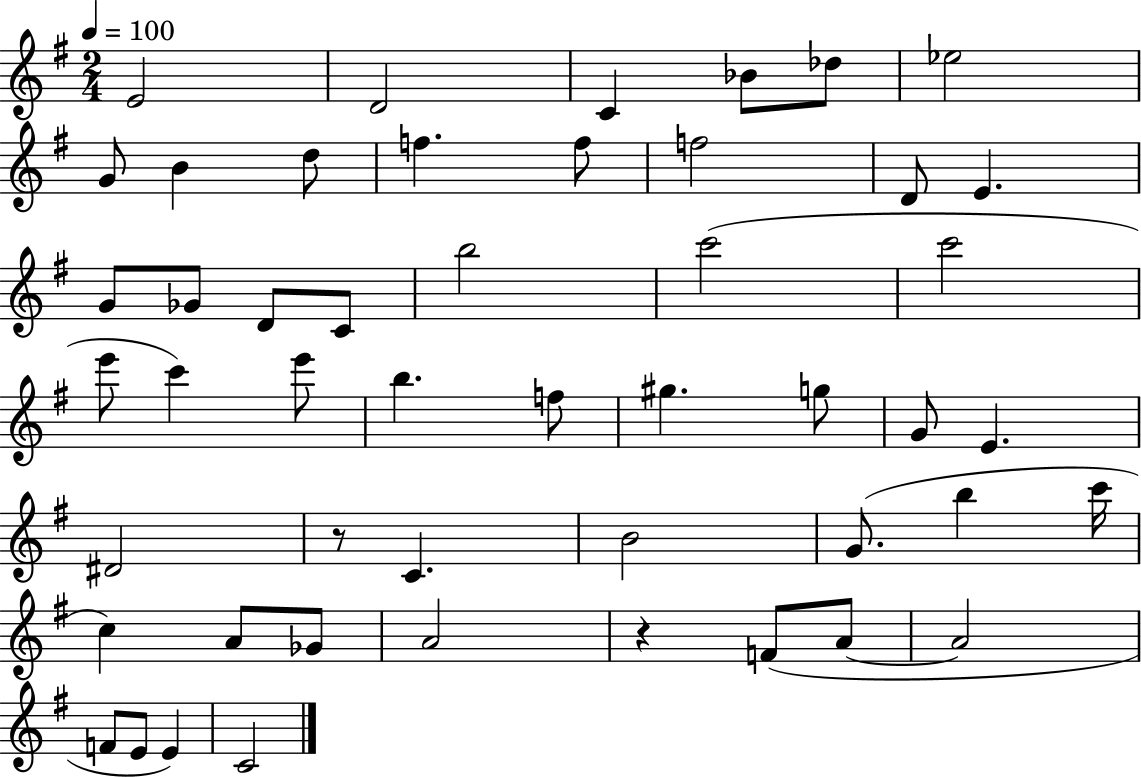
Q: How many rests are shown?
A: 2